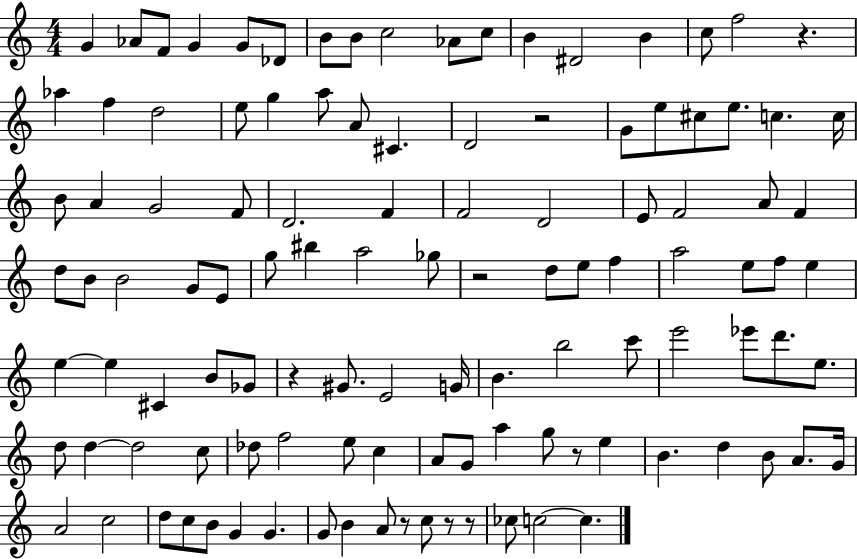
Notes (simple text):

G4/q Ab4/e F4/e G4/q G4/e Db4/e B4/e B4/e C5/h Ab4/e C5/e B4/q D#4/h B4/q C5/e F5/h R/q. Ab5/q F5/q D5/h E5/e G5/q A5/e A4/e C#4/q. D4/h R/h G4/e E5/e C#5/e E5/e. C5/q. C5/s B4/e A4/q G4/h F4/e D4/h. F4/q F4/h D4/h E4/e F4/h A4/e F4/q D5/e B4/e B4/h G4/e E4/e G5/e B#5/q A5/h Gb5/e R/h D5/e E5/e F5/q A5/h E5/e F5/e E5/q E5/q E5/q C#4/q B4/e Gb4/e R/q G#4/e. E4/h G4/s B4/q. B5/h C6/e E6/h Eb6/e D6/e. E5/e. D5/e D5/q D5/h C5/e Db5/e F5/h E5/e C5/q A4/e G4/e A5/q G5/e R/e E5/q B4/q. D5/q B4/e A4/e. G4/s A4/h C5/h D5/e C5/e B4/e G4/q G4/q. G4/e B4/q A4/e R/e C5/e R/e R/e Cb5/e C5/h C5/q.